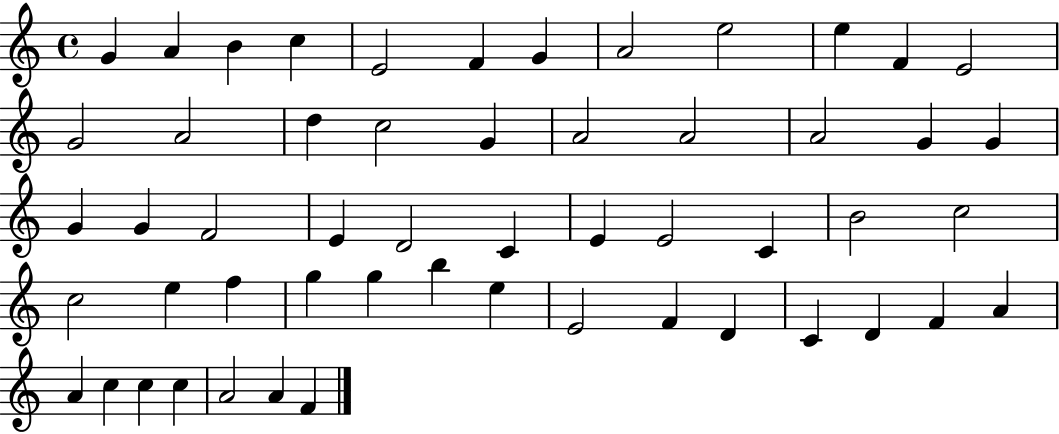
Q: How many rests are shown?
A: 0